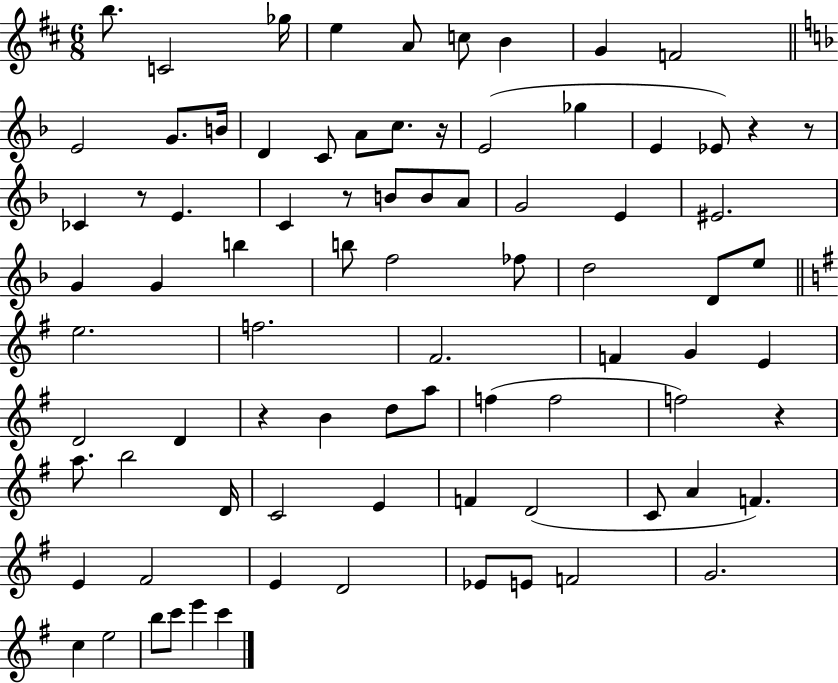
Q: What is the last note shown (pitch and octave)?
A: C6